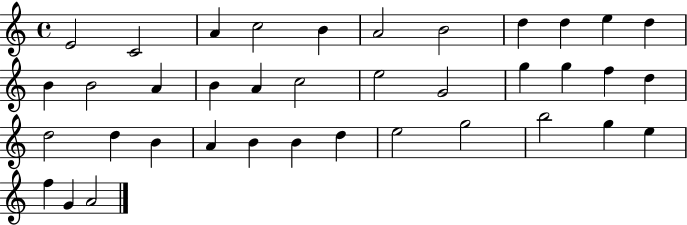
X:1
T:
M:C
L:1/8
K:C
E4 C4 | A2 c4 B2 | A4 B4 | d2 d2 e2 d2 |
B2 B4 A2 | B2 A2 c4 | e4 G4 | g2 g2 f2 d2 |
d4 d2 B2 | A2 B2 B2 d2 | e4 g4 | b4 g2 e2 |
f2 G2 A4 |]